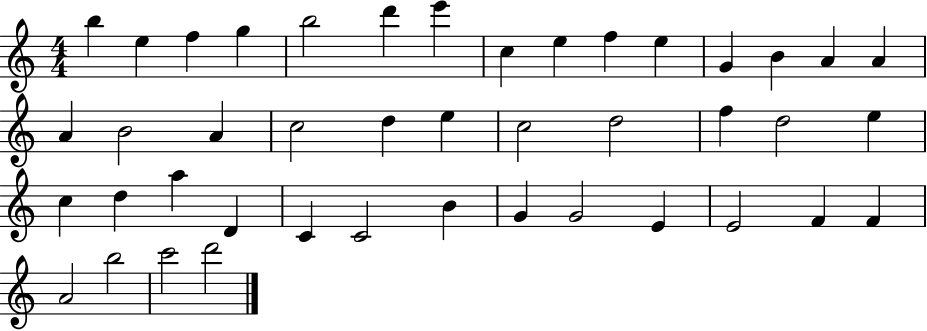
X:1
T:
M:4/4
L:1/8
K:C
b2 e2 f2 g2 | b4 d'2 e'2 | c2 e2 f2 e2 | G2 B2 A2 A2 |
A2 B4 A2 | c4 d2 e2 | c4 d4 | f2 d4 e2 |
c2 d2 a2 D2 | C2 C4 B2 | G2 G4 E2 | E4 F2 F2 |
A4 b4 | c'4 d'4 |]